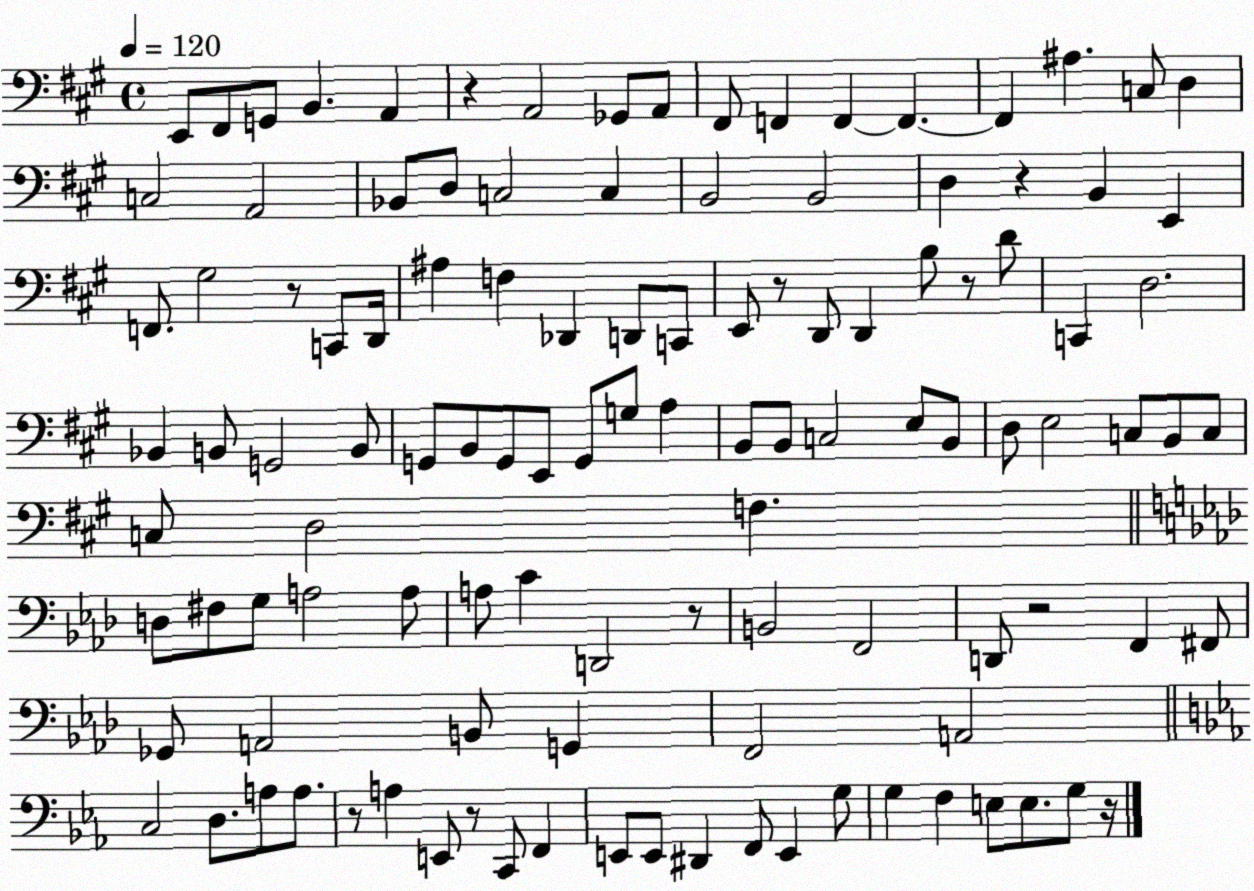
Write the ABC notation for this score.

X:1
T:
M:C
L:1/8
Q:1/4=120
K:A clef=bass
E,, F,, =G,, B,,3 A,,2 | z2 A,,4 _G,, A,, | F,, =F,,2 =F,,2- =F,,3- | =F,,2 ^A,3 =C, D,2 |
=C,4 A,,4 | _B,, D, =C,4 =C,2 | B,,4 B,,4 | D,2 z2 B,,2 E,,2 |
=F,,3/2 G,4 z =C,, D,,/2 | ^A,2 =F,2 _D,,2 =D,, =C,, | E,, z D,, D,,2 B, z D | =C,,2 D,6 |
_B,,2 =B,, =G,,4 =B,, | =G,, B,, =G,, E,, =G,, =G, A,2 | B,, B,, =C,4 E, B,, | D, E,4 =C, B,, =C, |
=C, D,4 =F,3 ||
K:Fm clef=bass
=D, ^F, G, =A,4 =A, | =A, C2 =D,,4 z | =B,,4 F,,4 | =D,, z4 F,,2 ^F,, |
_G,, =A,,4 =B,, =G,,2 | F,,4 =A,,4 ||
K:Eb clef=bass
C,4 D,3/2 =A, =A,3/2 | z =A,2 =E,, z C,, F,,2 | =E,, =E,, ^D,,2 F,, =E,,2 G, | G,2 F,2 =E, =E,3/2 G, z/2 |]